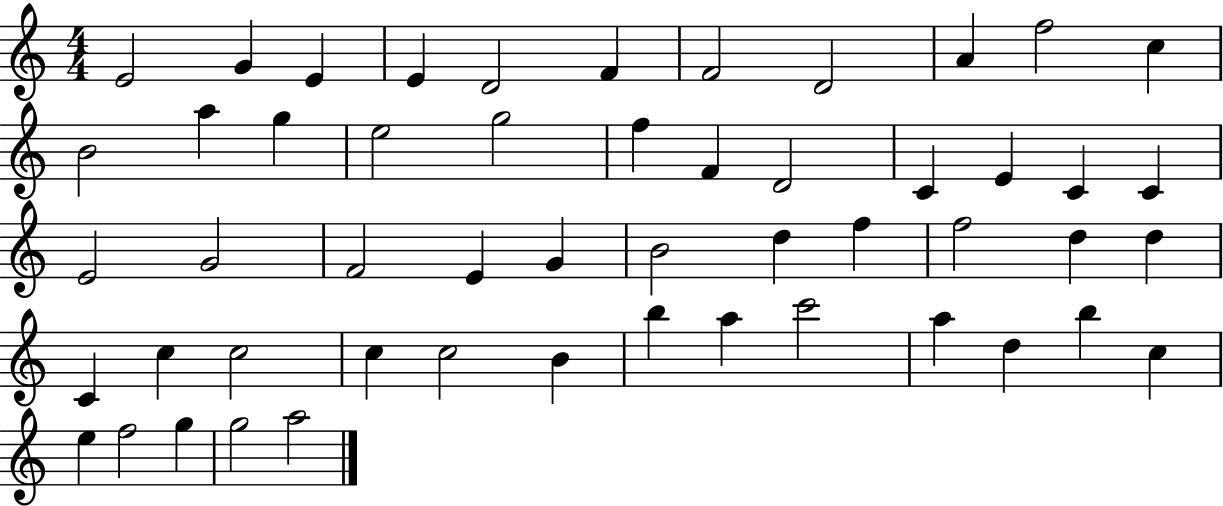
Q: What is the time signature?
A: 4/4